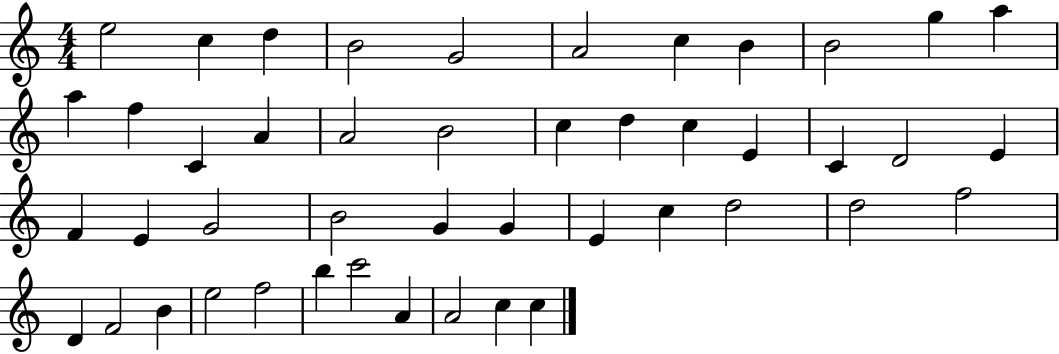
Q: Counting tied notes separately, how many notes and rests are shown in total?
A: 46